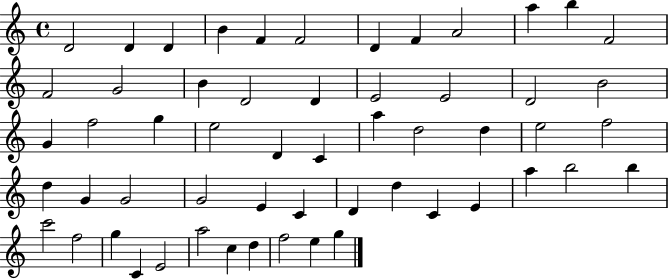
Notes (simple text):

D4/h D4/q D4/q B4/q F4/q F4/h D4/q F4/q A4/h A5/q B5/q F4/h F4/h G4/h B4/q D4/h D4/q E4/h E4/h D4/h B4/h G4/q F5/h G5/q E5/h D4/q C4/q A5/q D5/h D5/q E5/h F5/h D5/q G4/q G4/h G4/h E4/q C4/q D4/q D5/q C4/q E4/q A5/q B5/h B5/q C6/h F5/h G5/q C4/q E4/h A5/h C5/q D5/q F5/h E5/q G5/q